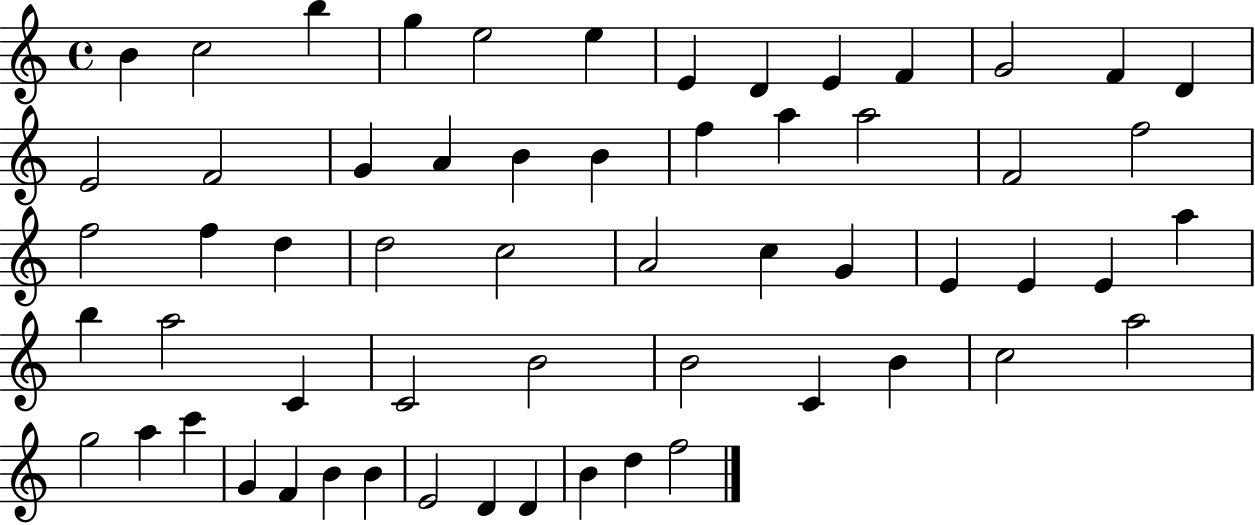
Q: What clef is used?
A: treble